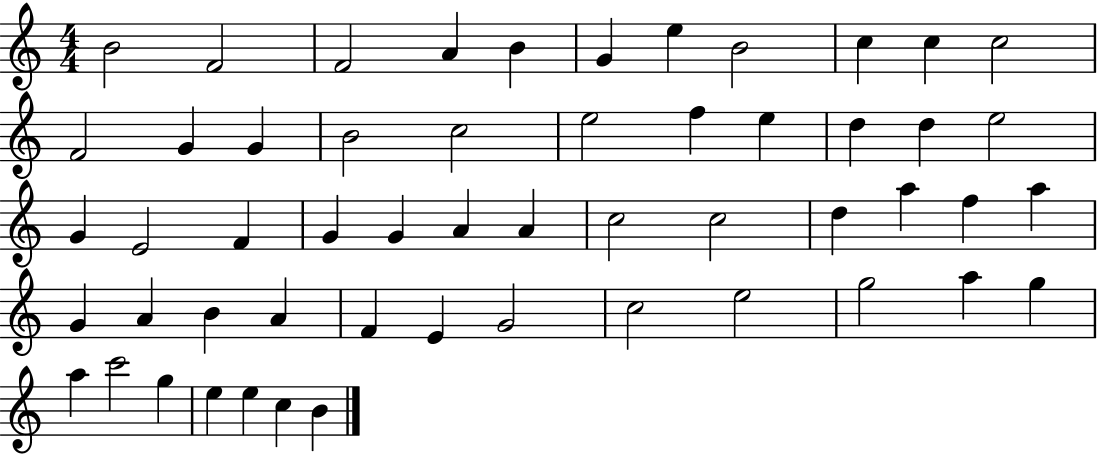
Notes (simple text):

B4/h F4/h F4/h A4/q B4/q G4/q E5/q B4/h C5/q C5/q C5/h F4/h G4/q G4/q B4/h C5/h E5/h F5/q E5/q D5/q D5/q E5/h G4/q E4/h F4/q G4/q G4/q A4/q A4/q C5/h C5/h D5/q A5/q F5/q A5/q G4/q A4/q B4/q A4/q F4/q E4/q G4/h C5/h E5/h G5/h A5/q G5/q A5/q C6/h G5/q E5/q E5/q C5/q B4/q